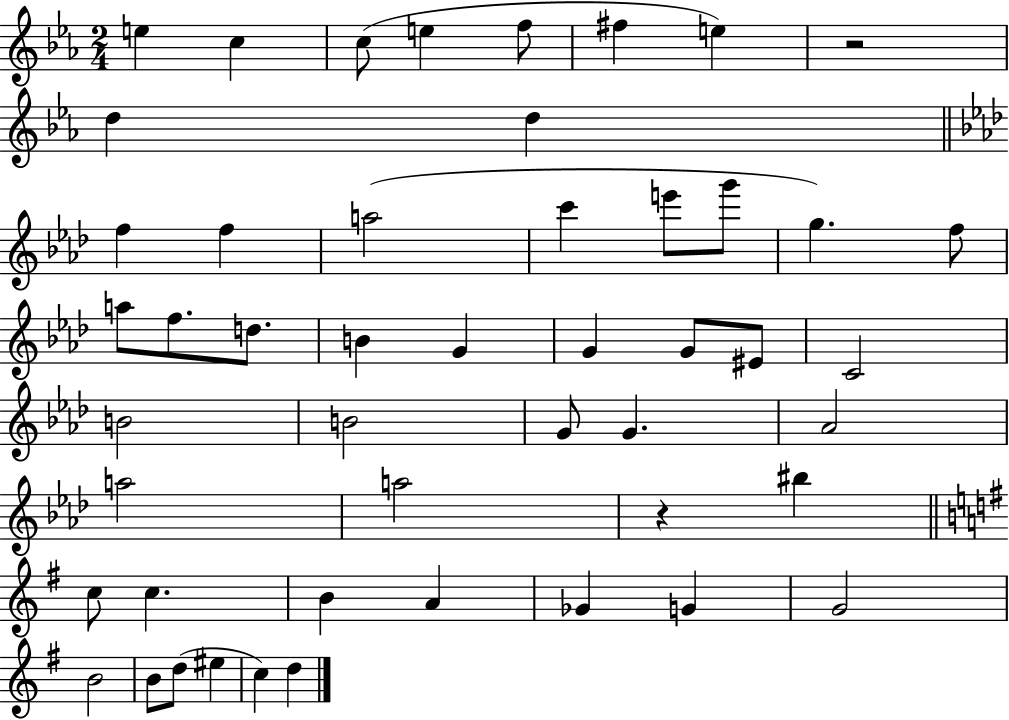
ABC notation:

X:1
T:
M:2/4
L:1/8
K:Eb
=e2 c2 | (c =e2 f | ^f2 =e2) | z4 |
d2 d2 ||
K:Fm
f2 f2 | (=a4 | c'2 =e' g' | g3) f |
=a f3/2 =d3/2 | =B2 G2 | G2 G ^E | C4 |
=B4 | =B4 | G G3 | A4 |
=a4 | =a4 | z2 ^b2 ||
K:Em
c c3 | B2 A2 | _G2 =G2 | G4 |
B4 | B (d ^e2 | c2) d2 |]